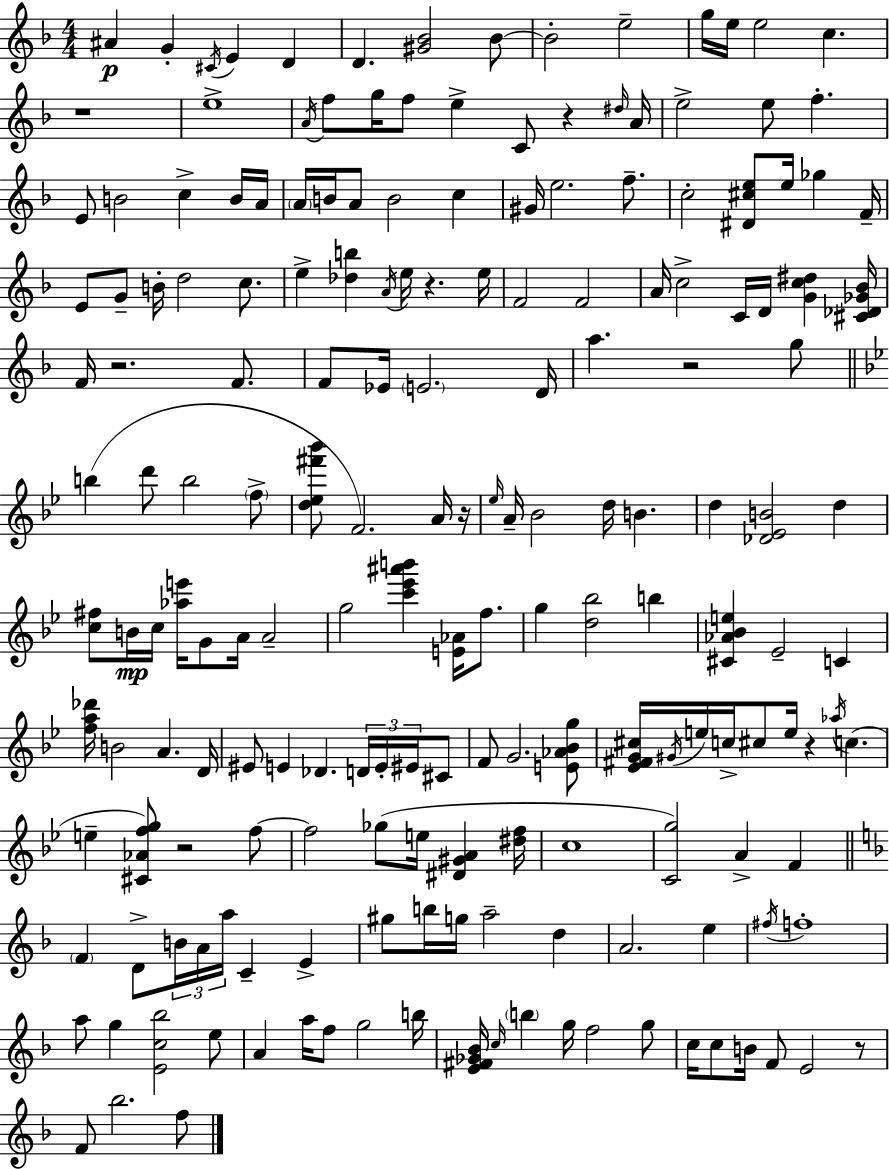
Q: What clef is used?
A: treble